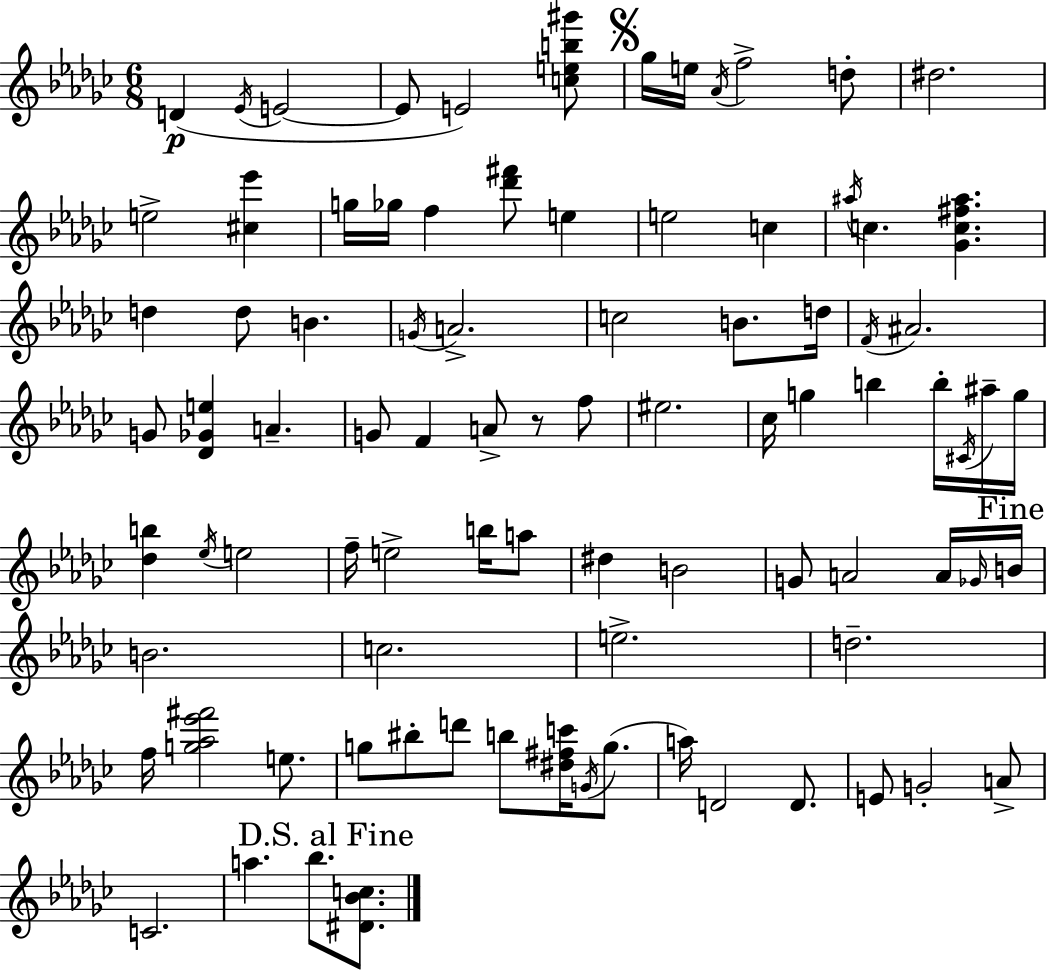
X:1
T:
M:6/8
L:1/8
K:Ebm
(!p!=D2 {/E/2} =E4- | =E =E4) [=c=e=b^g'] !segno!| g/2 =e/2 {/A/2} !accent!f4 .=d | ^d6 |
!accent!=e4 [^c_e']2 | =g/2 _g/2 f2 [d'^f'] =e2 | =e4 =c2 | {/^a/2} =c3 [G=c^f^a]3 |
=d2 =d =B3 | {/=G/2} !accent!=A6 | =c4 =B3/2 =d/2 | {/F/2} ^A6 |
=G [D_G=e]2 !tenuto!=A3 | =G F2 !accent!=A z f | ^e6 | c/2 =g2 =b2 .=b/2 {/^C/2} !tenuto!^a/2 =g/2 |
[d=b]2 {/e/2} =e4 | !tenuto!f/2 !accent!=e4 =b/2 =a | ^d2 =B4 | =G =A4 =A/2 {_G/2} =B/2 "^Fine"|
=B6 | =c6 | !accent!=e6 | !tenuto!=d6 |
f/2 [=gae'^f']4 =e3/2 | =g .^b =d' =b [^d^f=c']/2 {/=G/2} (=g3/2 | =a/2) =D4 =D3/2 | =E .=G4 !accent!=A |
=C6 | =a3 b3/2 [^DB=c]3/2 "^D.S. al Fine"|]